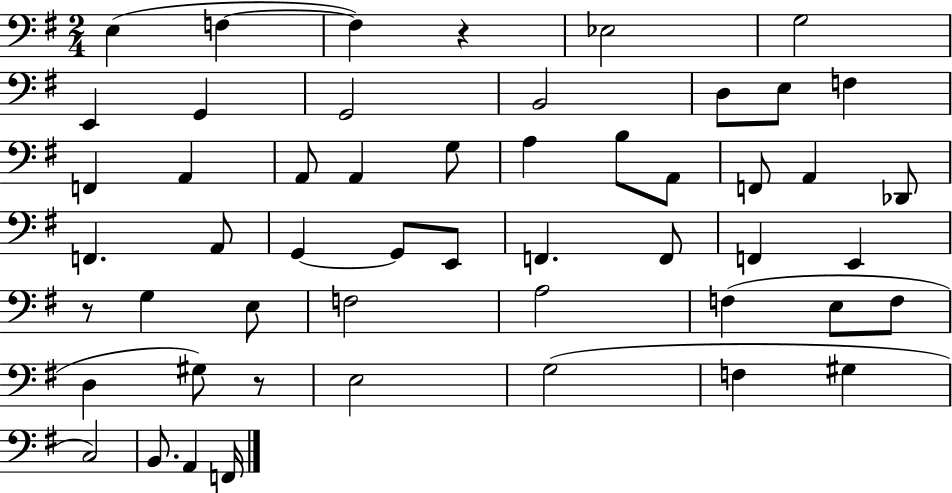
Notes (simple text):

E3/q F3/q F3/q R/q Eb3/h G3/h E2/q G2/q G2/h B2/h D3/e E3/e F3/q F2/q A2/q A2/e A2/q G3/e A3/q B3/e A2/e F2/e A2/q Db2/e F2/q. A2/e G2/q G2/e E2/e F2/q. F2/e F2/q E2/q R/e G3/q E3/e F3/h A3/h F3/q E3/e F3/e D3/q G#3/e R/e E3/h G3/h F3/q G#3/q C3/h B2/e. A2/q F2/s